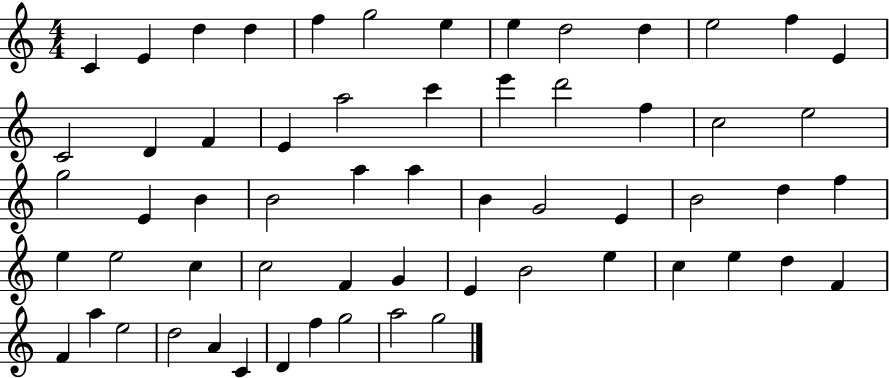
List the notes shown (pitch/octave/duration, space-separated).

C4/q E4/q D5/q D5/q F5/q G5/h E5/q E5/q D5/h D5/q E5/h F5/q E4/q C4/h D4/q F4/q E4/q A5/h C6/q E6/q D6/h F5/q C5/h E5/h G5/h E4/q B4/q B4/h A5/q A5/q B4/q G4/h E4/q B4/h D5/q F5/q E5/q E5/h C5/q C5/h F4/q G4/q E4/q B4/h E5/q C5/q E5/q D5/q F4/q F4/q A5/q E5/h D5/h A4/q C4/q D4/q F5/q G5/h A5/h G5/h